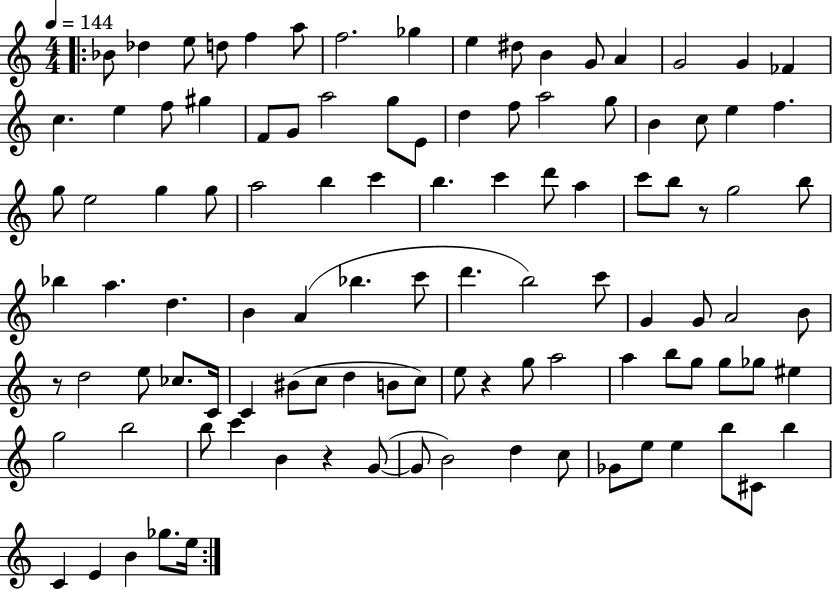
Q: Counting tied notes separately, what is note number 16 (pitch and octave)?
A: Fb4